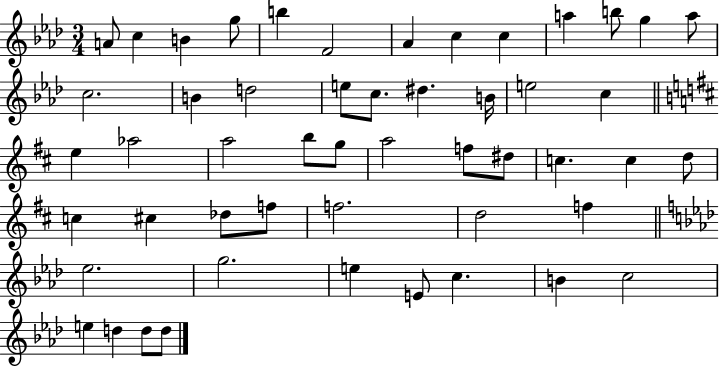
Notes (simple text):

A4/e C5/q B4/q G5/e B5/q F4/h Ab4/q C5/q C5/q A5/q B5/e G5/q A5/e C5/h. B4/q D5/h E5/e C5/e. D#5/q. B4/s E5/h C5/q E5/q Ab5/h A5/h B5/e G5/e A5/h F5/e D#5/e C5/q. C5/q D5/e C5/q C#5/q Db5/e F5/e F5/h. D5/h F5/q Eb5/h. G5/h. E5/q E4/e C5/q. B4/q C5/h E5/q D5/q D5/e D5/e